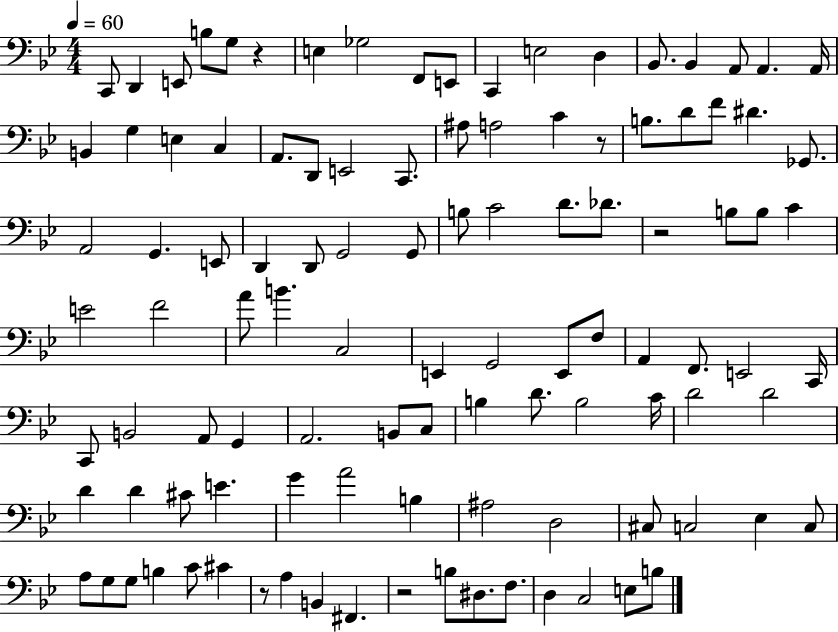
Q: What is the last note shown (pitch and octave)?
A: B3